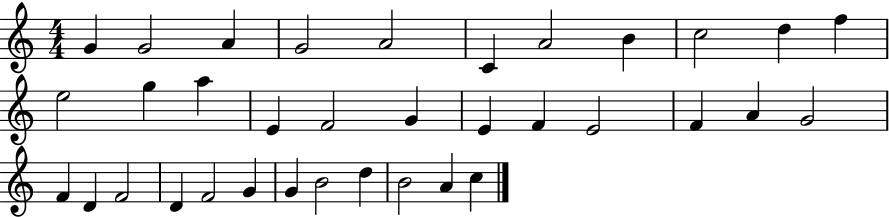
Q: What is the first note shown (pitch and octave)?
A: G4